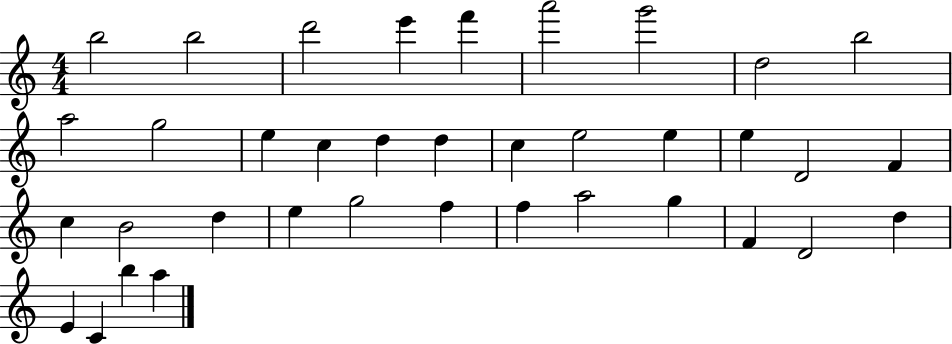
X:1
T:
M:4/4
L:1/8
K:C
b4 b4 | d'4 e'2 f'2 | a'4 g'4 | d4 b4 |
a4 g4 | e2 c2 d2 d2 | c2 e4 e2 | e2 D4 F2 |
c2 B4 d2 | e2 g4 f2 | f2 a4 g2 | F2 D4 d2 |
E2 C2 b2 a2 |]